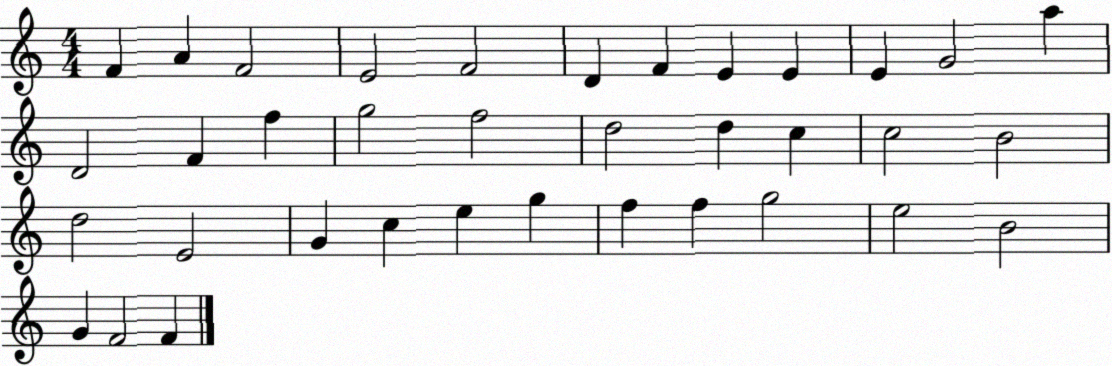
X:1
T:
M:4/4
L:1/8
K:C
F2 A2 F4 | E4 F4 | D2 F2 E2 E2 | E2 G4 a2 |
D4 F2 f2 | g4 f4 | d4 d2 c2 | c4 B4 |
d4 E4 | G2 c2 e2 g2 | f2 f2 g4 | e4 B4 |
G2 F4 F2 |]